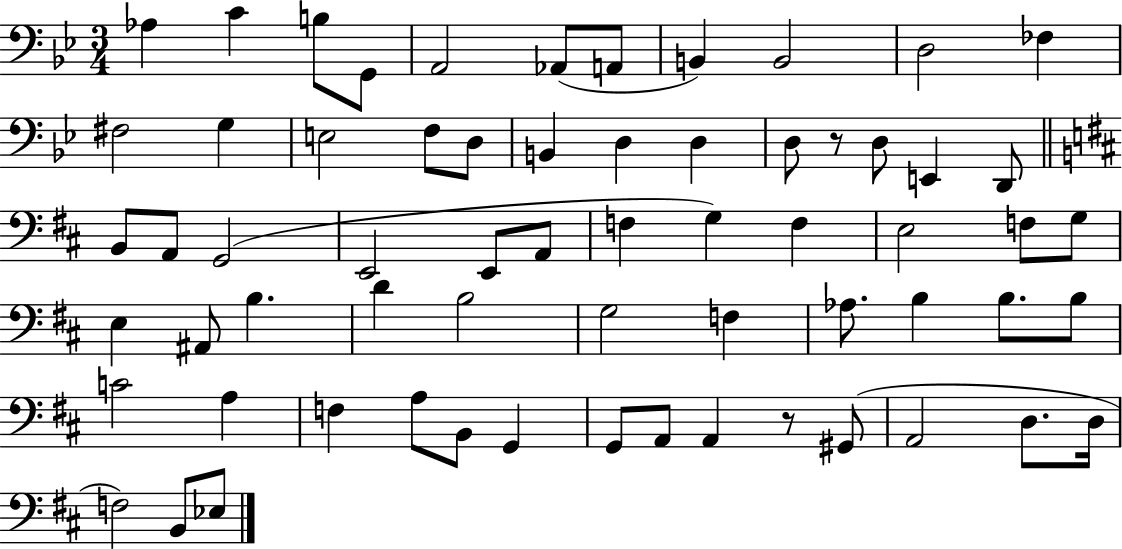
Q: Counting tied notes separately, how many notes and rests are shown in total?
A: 64